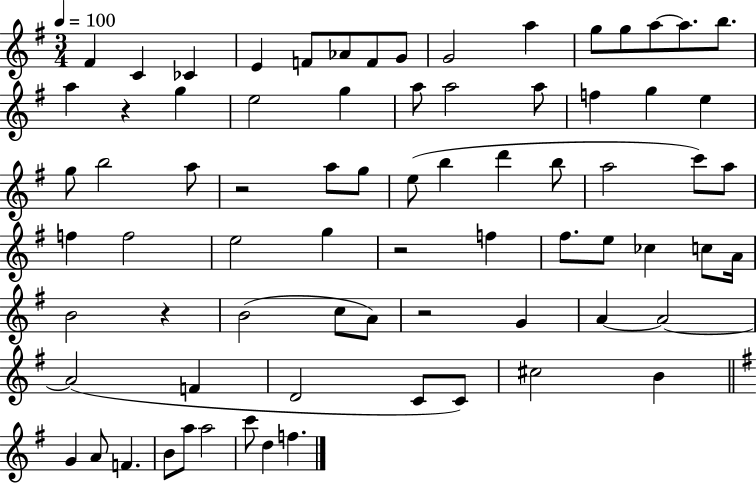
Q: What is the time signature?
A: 3/4